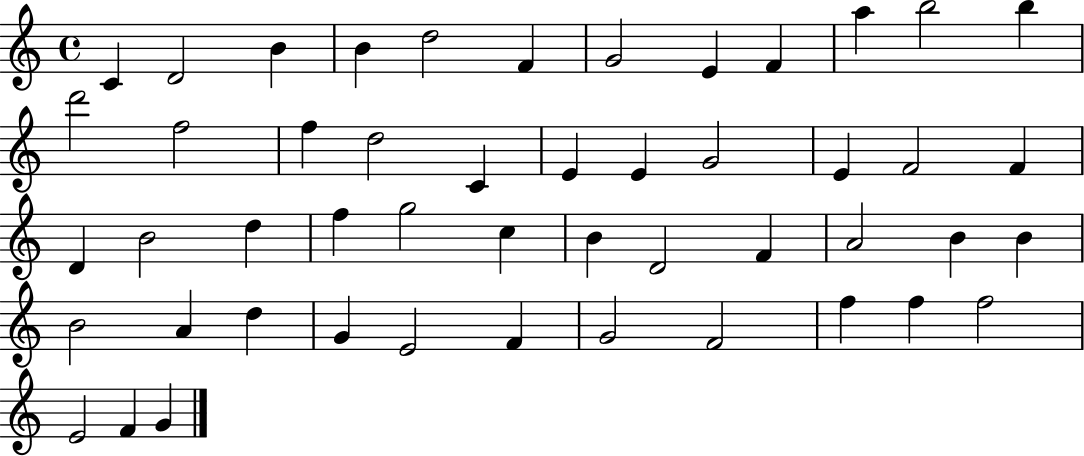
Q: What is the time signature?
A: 4/4